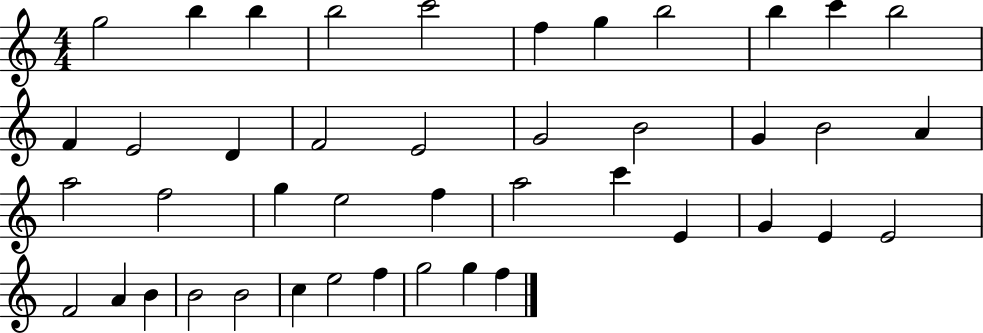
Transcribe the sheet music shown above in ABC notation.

X:1
T:
M:4/4
L:1/8
K:C
g4 b2 b2 | b4 c'4 | f2 g2 b4 | b2 c'2 b4 |
F2 E4 D2 | F4 E4 | G4 B4 | G2 B4 A2 |
a4 f4 | g2 e4 f2 | a4 c'2 E2 | G2 E2 E4 |
F4 A2 B2 | B4 B4 | c2 e4 f2 | g4 g2 f2 |]